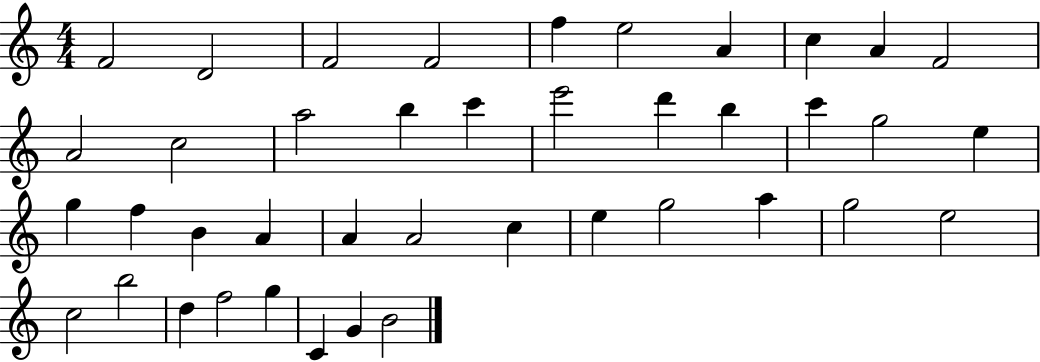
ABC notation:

X:1
T:
M:4/4
L:1/8
K:C
F4 D4 | F4 F4 | f2 e4 A2 | c2 A2 F4 |
A4 c4 | a4 b2 c'2 | e'4 d'2 b2 | c'2 g4 e2 |
g2 f2 B2 A2 | A2 A4 c2 | e2 g4 a2 | g4 e4 |
c4 b4 | d2 f4 g2 | C2 G2 B4 |]